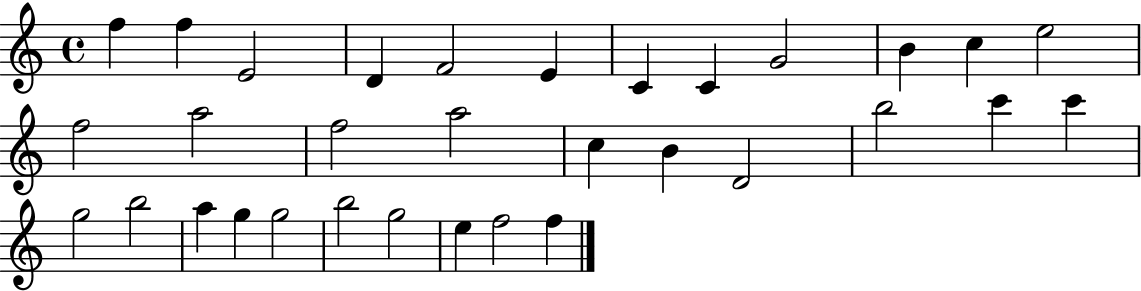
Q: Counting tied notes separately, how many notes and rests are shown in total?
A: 32